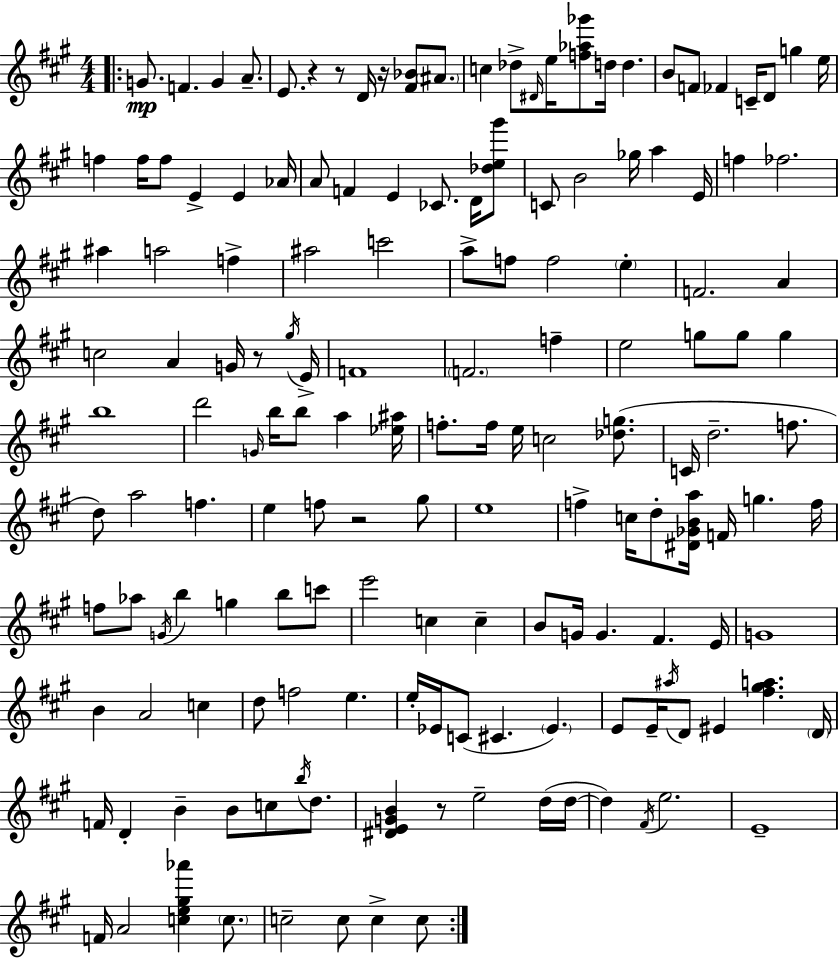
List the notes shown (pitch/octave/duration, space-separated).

G4/e. F4/q. G4/q A4/e. E4/e. R/q R/e D4/s R/s [F#4,Bb4]/e A#4/e. C5/q Db5/e {D#4/s} E5/s [F5,Ab5,Gb6]/e D5/s D5/q. B4/e F4/e Fb4/q C4/s D4/e G5/q E5/s F5/q F5/s F5/e E4/q E4/q Ab4/s A4/e F4/q E4/q Cb4/e. D4/s [Db5,E5,G#6]/e C4/e B4/h Gb5/s A5/q E4/s F5/q Fb5/h. A#5/q A5/h F5/q A#5/h C6/h A5/e F5/e F5/h E5/q F4/h. A4/q C5/h A4/q G4/s R/e {G#5/s} E4/s F4/w F4/h. F5/q E5/h G5/e G5/e G5/q B5/w D6/h {G4/s} B5/s B5/e A5/q [Eb5,A#5]/s F5/e. F5/s E5/s C5/h [Db5,G5]/e. C4/s D5/h. F5/e. D5/e A5/h F5/q. E5/q F5/e R/h G#5/e E5/w F5/q C5/s D5/e [D#4,Gb4,B4,A5]/s F4/s G5/q. F5/s F5/e Ab5/e {G4/s} B5/q G5/q B5/e C6/e E6/h C5/q C5/q B4/e G4/s G4/q. F#4/q. E4/s G4/w B4/q A4/h C5/q D5/e F5/h E5/q. E5/s Eb4/s C4/e C#4/q. Eb4/q. E4/e E4/s {A#5/s} D4/e E#4/q [F#5,G#5,A5]/q. D4/s F4/s D4/q B4/q B4/e C5/e {B5/s} D5/e. [D#4,E4,G4,B4]/q R/e E5/h D5/s D5/s D5/q {F#4/s} E5/h. E4/w F4/s A4/h [C5,E5,G#5,Ab6]/q C5/e. C5/h C5/e C5/q C5/e